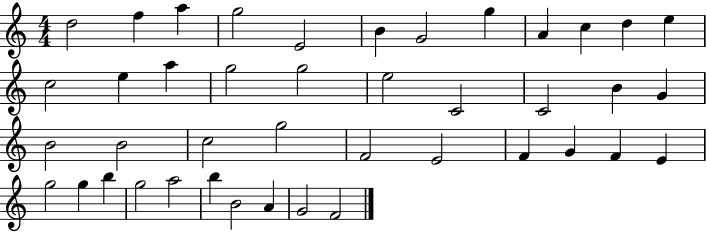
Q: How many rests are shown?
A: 0